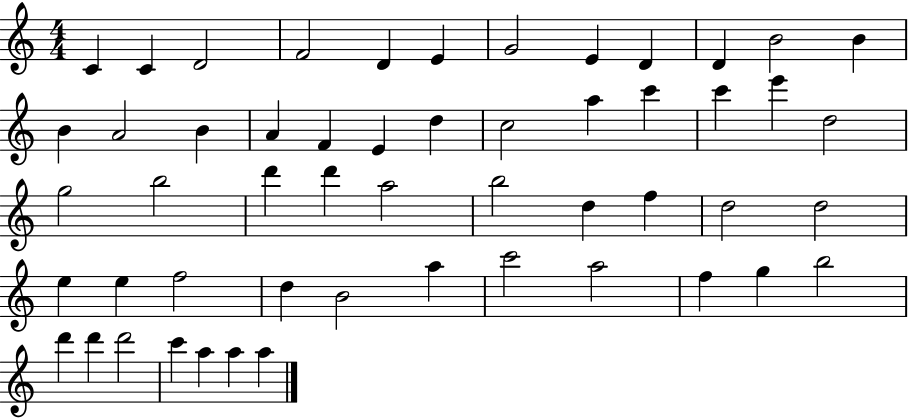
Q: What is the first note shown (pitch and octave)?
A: C4